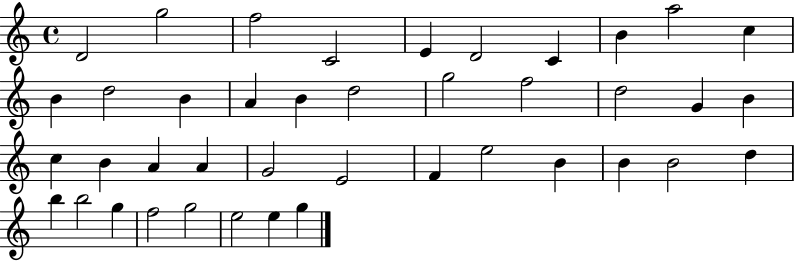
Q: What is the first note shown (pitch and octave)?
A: D4